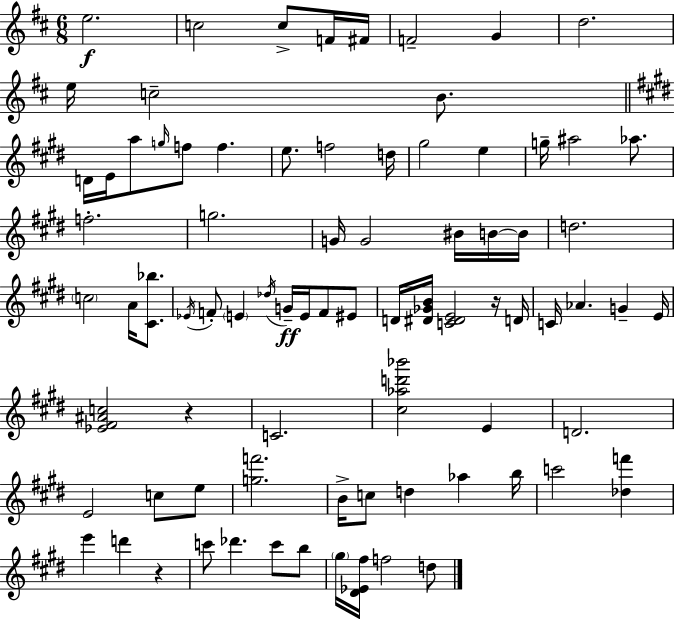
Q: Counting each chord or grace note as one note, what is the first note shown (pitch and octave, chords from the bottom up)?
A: E5